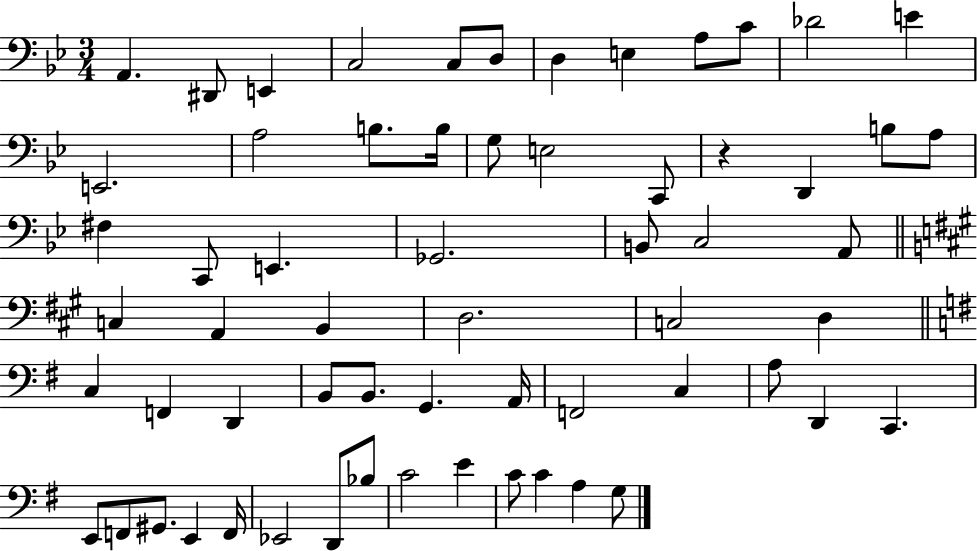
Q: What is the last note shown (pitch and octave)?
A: G3